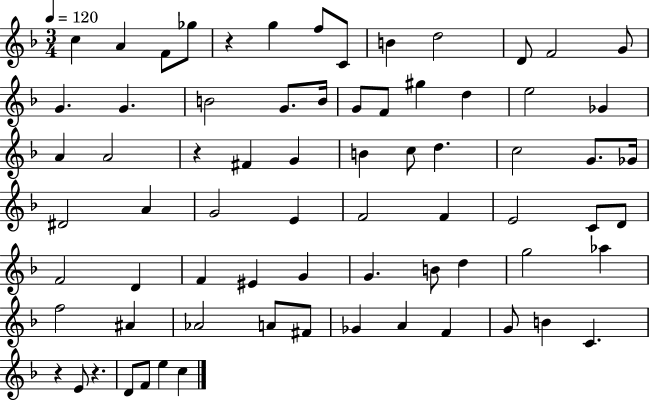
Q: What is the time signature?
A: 3/4